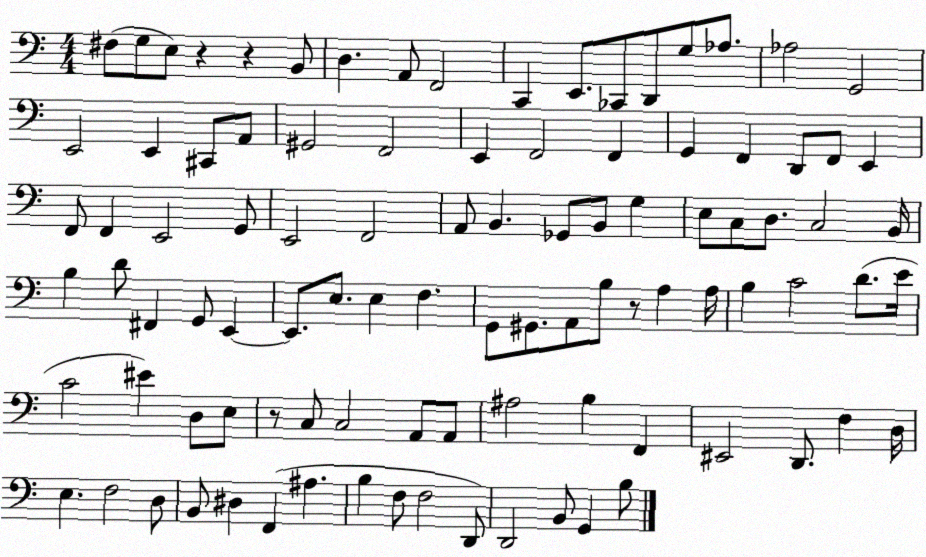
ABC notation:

X:1
T:
M:4/4
L:1/8
K:C clef=bass
(^F, G, E,) z2 z2 B,, | D,3 A,, F,,4 | C,,2 E,,3/2 _C,, D,, G, _A,3/2 | _A,4 G,,4 |
E,,4 E,,2 ^C,, A,, | ^G,,4 F,,4 | E,,2 F,,4 F,,2 | G,,2 F,,2 D,, F,, E,,2 |
F,, F,,2 E,,4 G,, | E,,4 F,,4 | A,, B,,3 _G,, B,, =G,2 | E, C, D,3/2 C,4 B,,/2 |
B,2 D ^F,,2 G,, E,,2- | E,,3/2 E,3/2 E,2 F,3 | G,, ^G,,3/2 A,, B, z A,2 A,/2 | B,2 C4 (D3/2 E/2 |
C4 ^E2) D, =E, | z C, C,4 A,, A,, | ^A,4 B,2 F,,2 | ^E,,4 D,,3/2 F,2 D,/2 |
E,3 F,4 D, | B,, ^D,2 (F,,2 ^A,3 | B,2 F, F,4 D,,) | D,,4 B,, G,,2 B, |]